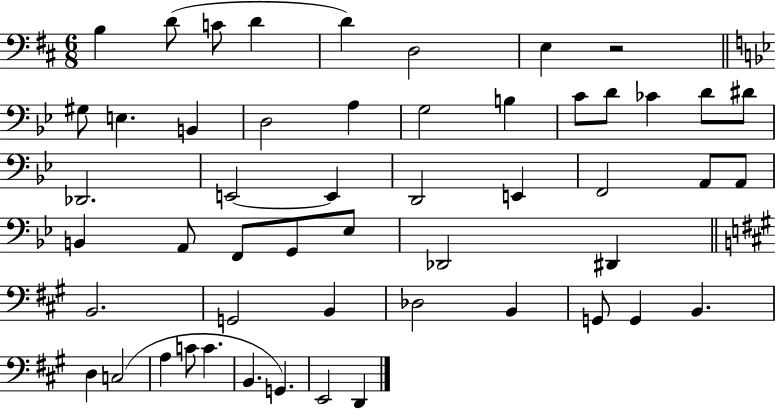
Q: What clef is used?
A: bass